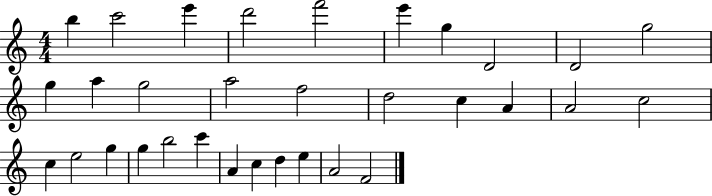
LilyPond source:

{
  \clef treble
  \numericTimeSignature
  \time 4/4
  \key c \major
  b''4 c'''2 e'''4 | d'''2 f'''2 | e'''4 g''4 d'2 | d'2 g''2 | \break g''4 a''4 g''2 | a''2 f''2 | d''2 c''4 a'4 | a'2 c''2 | \break c''4 e''2 g''4 | g''4 b''2 c'''4 | a'4 c''4 d''4 e''4 | a'2 f'2 | \break \bar "|."
}